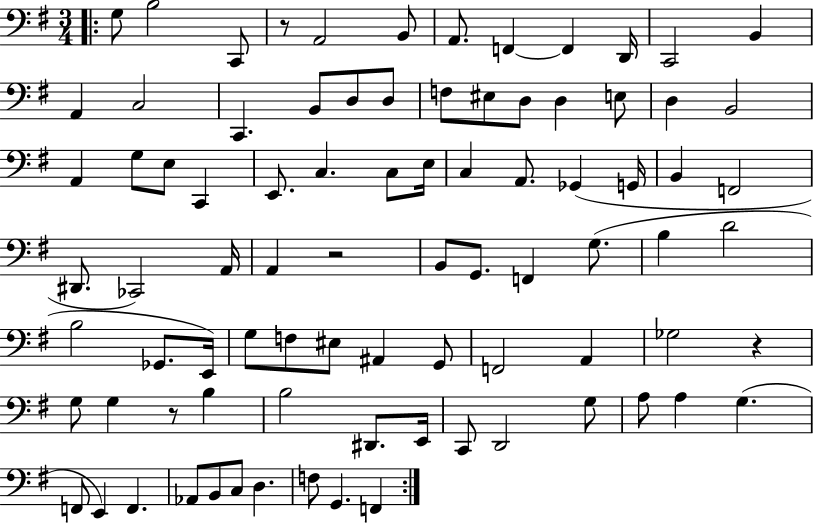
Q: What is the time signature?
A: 3/4